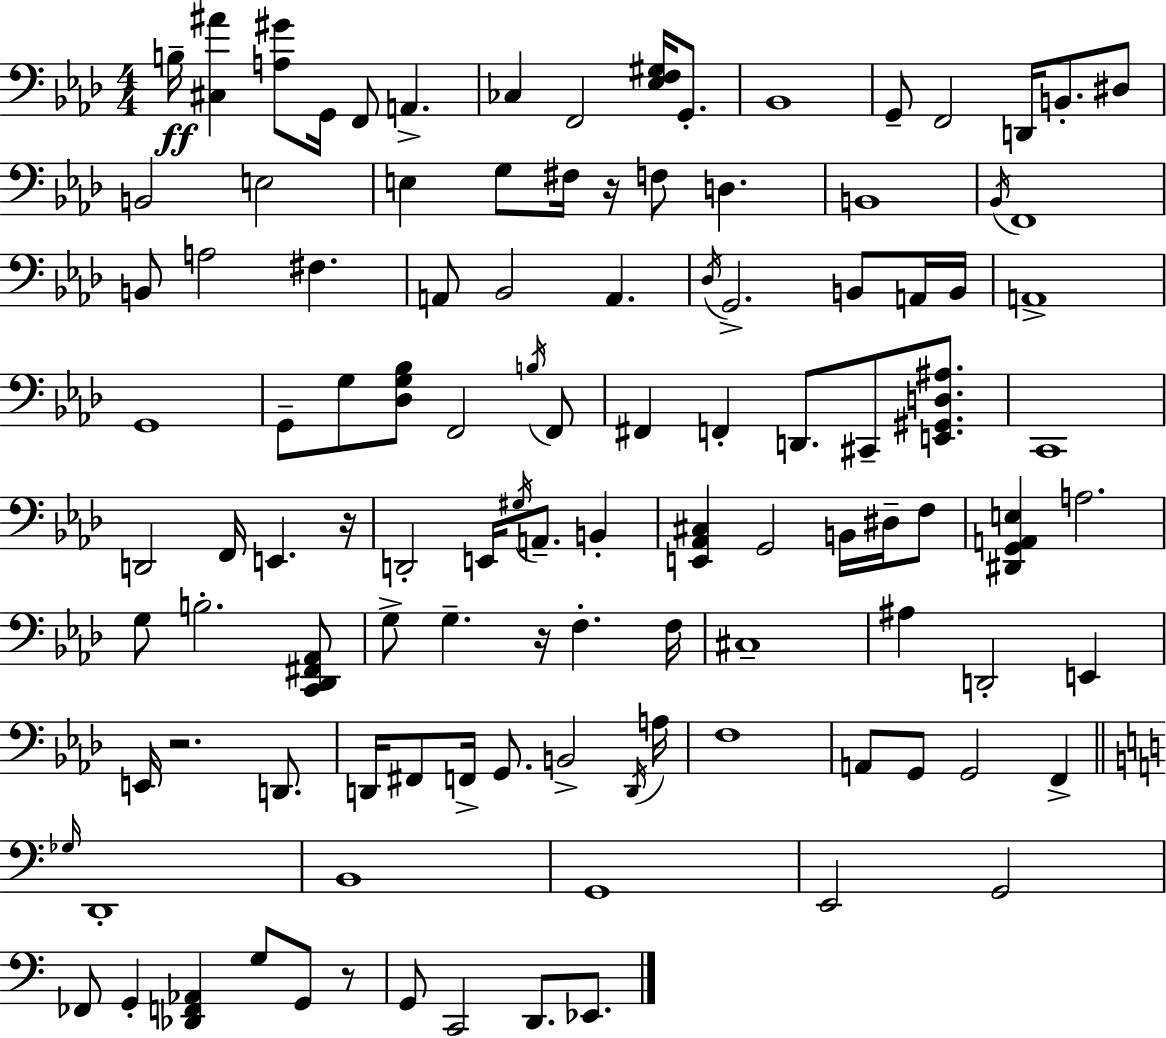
X:1
T:
M:4/4
L:1/8
K:Fm clef=bass
!ff!!tenuto!=B,/2 [^C,^A]2 [=A,^G] =G,,/2 F,, !accent!=A,,3 | _C,2 F,,4 [E,F,^G,]/2 .=G,,3/2 | B,,8 | !tenuto!G,, F,,4 =D,,/2 .=B,,3/2 ^D, |
=B,,4 =E,4 | =E,2 G, ^F,/2 z/2 =F, =D,3 | =B,,8 | {/B,,/2} F,,8 |
=B,, =A,4 ^F,3 | =A,, B,,4 =A,,3 | {/D,/2} !accent!G,,6 =B,, =A,,/2 =B,,/2 | !accent!=A,,8 |
G,,8 | !tenuto!G,, G, [D,G,B,] F,,4 {/=B,/2} F,, | ^F,,2 .=F,,2 =D,,3/2 !tenuto!^C,, [=E,,^G,,=D,^A,]3/2 | C,,8 |
=D,,4 F,,/2 =E,,3 z/2 | .=D,,4 =E,,/2 {/^G,/2} !tenuto!=A,,3/2 .=B,,2 | [=E,,A,,^C,]2 G,,4 =B,,/2 !tenuto!^D,/2 F, | [^D,,G,,=A,,=E,]2 =A,6 |
G, .=B,6 [C,,D,,^F,,A,,] | !accent!G, !tenuto!G,3 z/2 .F,3 F,/2 | !tenuto!^C,8 | ^A,2 .=D,,4 =E,,2 |
=E,,/2 z6 =D,,3/2 | =D,,/2 ^F,, !accent!=F,,/2 G,,3/2 !accent!=B,,4 {/=D,,/2} =A,/2 | F,8 | =A,, G,, G,,4 !accent!F,,2 ||
K:Am clef=bass
{_G,/2} .D,,8 | B,,8 | G,,8 | E,,4 G,,4 |
_F,, .G,,2 [_D,,=F,,_A,,]2 G, G,, z | G,, C,,4 D,,3/2 _E,,3/2 |]